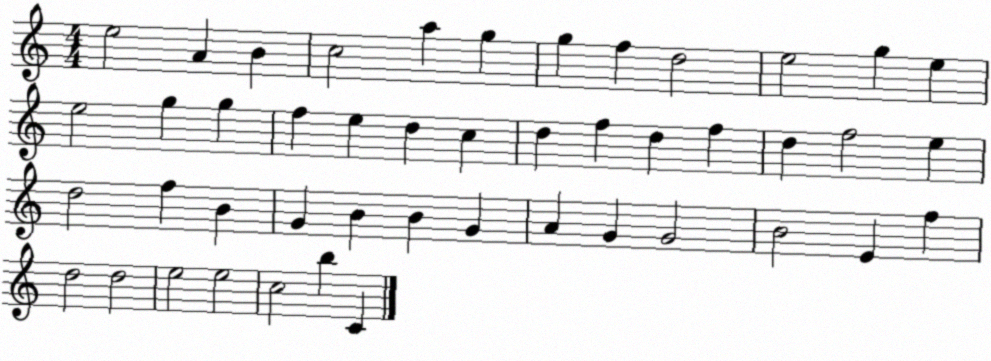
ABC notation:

X:1
T:
M:4/4
L:1/8
K:C
e4 A2 B2 | c4 a2 g2 | g2 f2 d4 | e4 g2 e2 |
e4 g2 g2 | f2 e2 d2 c2 | d2 f2 d2 f2 | d2 f4 e2 |
d4 f2 B2 | G2 B2 B2 G2 | A2 G2 G4 | B4 E2 f2 |
d4 d4 | e4 e4 | c4 b2 C2 |]